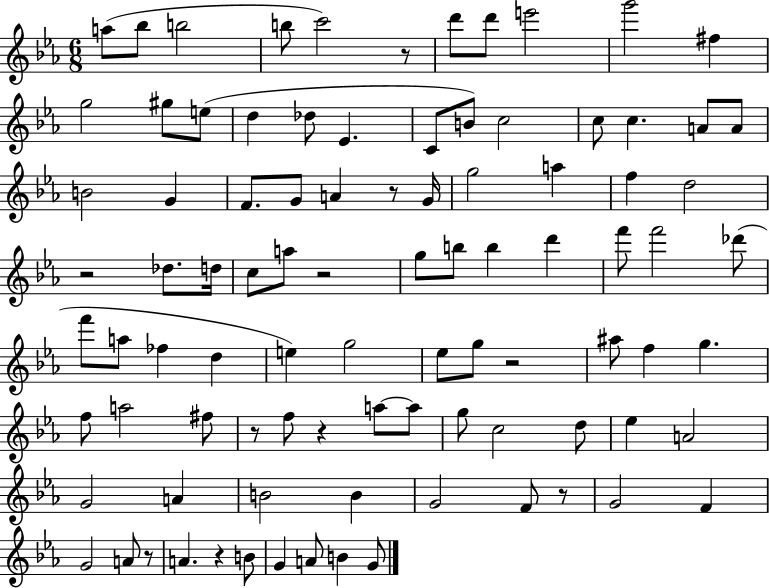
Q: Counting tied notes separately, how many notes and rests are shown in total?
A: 92